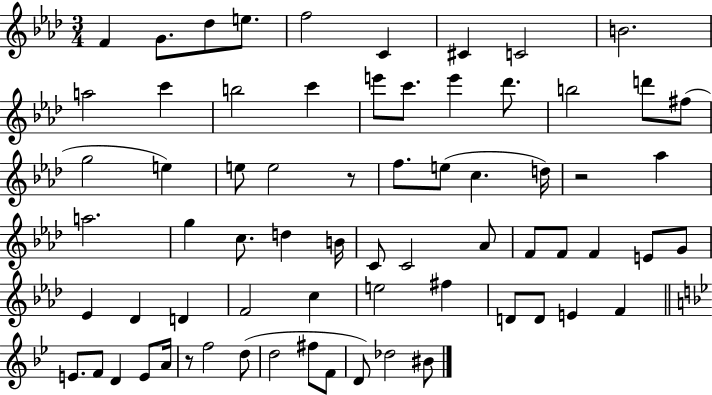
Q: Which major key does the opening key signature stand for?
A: Ab major